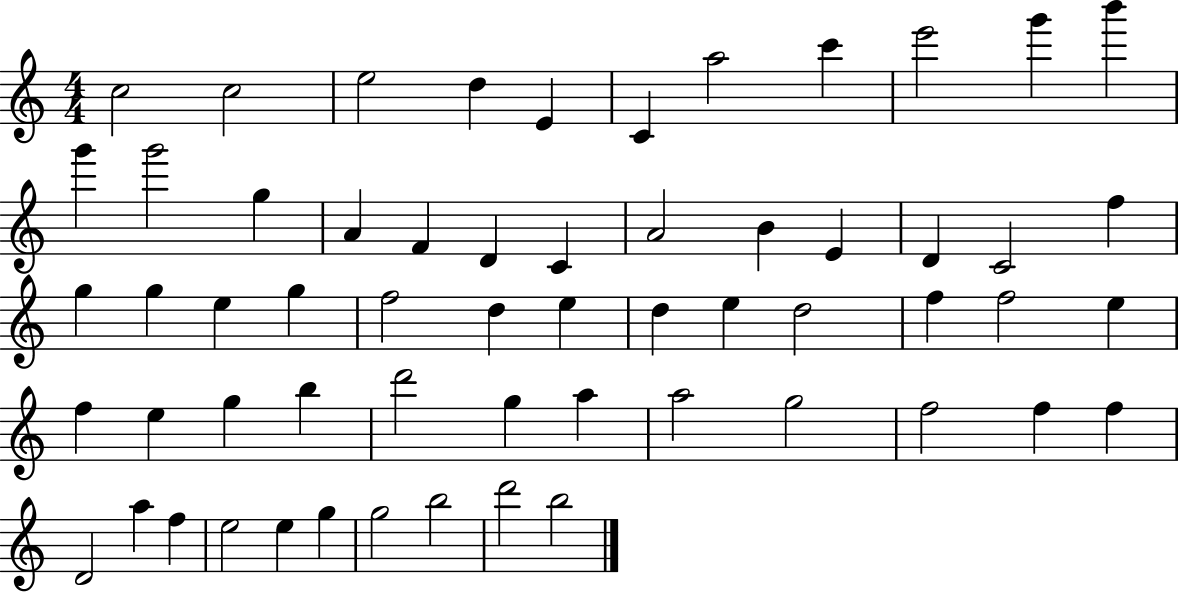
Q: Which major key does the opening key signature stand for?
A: C major